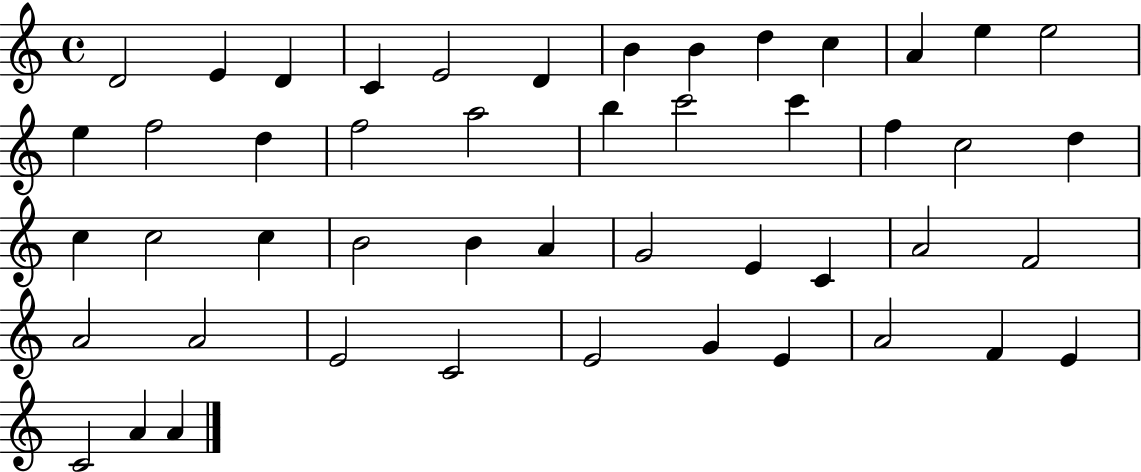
{
  \clef treble
  \time 4/4
  \defaultTimeSignature
  \key c \major
  d'2 e'4 d'4 | c'4 e'2 d'4 | b'4 b'4 d''4 c''4 | a'4 e''4 e''2 | \break e''4 f''2 d''4 | f''2 a''2 | b''4 c'''2 c'''4 | f''4 c''2 d''4 | \break c''4 c''2 c''4 | b'2 b'4 a'4 | g'2 e'4 c'4 | a'2 f'2 | \break a'2 a'2 | e'2 c'2 | e'2 g'4 e'4 | a'2 f'4 e'4 | \break c'2 a'4 a'4 | \bar "|."
}